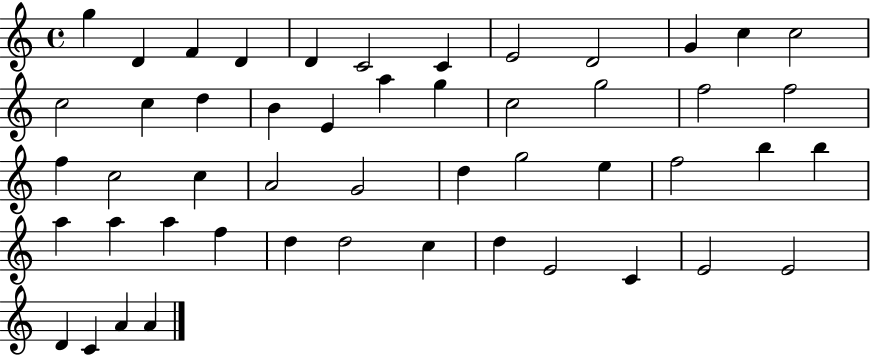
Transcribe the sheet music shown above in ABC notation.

X:1
T:
M:C
L:1/8
K:C
g2 D2 F2 D2 | D2 C4 C2 | E4 D4 | G2 c2 c4 |
c4 c2 d2 | B2 E2 a2 g2 | c4 g4 | f4 f4 |
f2 c4 c2 | A4 G4 | d2 g4 e2 | f4 b2 b2 |
a2 a2 a2 f2 | d2 d4 c2 | d2 E4 C2 | E4 E4 |
D2 C2 A2 A2 |]